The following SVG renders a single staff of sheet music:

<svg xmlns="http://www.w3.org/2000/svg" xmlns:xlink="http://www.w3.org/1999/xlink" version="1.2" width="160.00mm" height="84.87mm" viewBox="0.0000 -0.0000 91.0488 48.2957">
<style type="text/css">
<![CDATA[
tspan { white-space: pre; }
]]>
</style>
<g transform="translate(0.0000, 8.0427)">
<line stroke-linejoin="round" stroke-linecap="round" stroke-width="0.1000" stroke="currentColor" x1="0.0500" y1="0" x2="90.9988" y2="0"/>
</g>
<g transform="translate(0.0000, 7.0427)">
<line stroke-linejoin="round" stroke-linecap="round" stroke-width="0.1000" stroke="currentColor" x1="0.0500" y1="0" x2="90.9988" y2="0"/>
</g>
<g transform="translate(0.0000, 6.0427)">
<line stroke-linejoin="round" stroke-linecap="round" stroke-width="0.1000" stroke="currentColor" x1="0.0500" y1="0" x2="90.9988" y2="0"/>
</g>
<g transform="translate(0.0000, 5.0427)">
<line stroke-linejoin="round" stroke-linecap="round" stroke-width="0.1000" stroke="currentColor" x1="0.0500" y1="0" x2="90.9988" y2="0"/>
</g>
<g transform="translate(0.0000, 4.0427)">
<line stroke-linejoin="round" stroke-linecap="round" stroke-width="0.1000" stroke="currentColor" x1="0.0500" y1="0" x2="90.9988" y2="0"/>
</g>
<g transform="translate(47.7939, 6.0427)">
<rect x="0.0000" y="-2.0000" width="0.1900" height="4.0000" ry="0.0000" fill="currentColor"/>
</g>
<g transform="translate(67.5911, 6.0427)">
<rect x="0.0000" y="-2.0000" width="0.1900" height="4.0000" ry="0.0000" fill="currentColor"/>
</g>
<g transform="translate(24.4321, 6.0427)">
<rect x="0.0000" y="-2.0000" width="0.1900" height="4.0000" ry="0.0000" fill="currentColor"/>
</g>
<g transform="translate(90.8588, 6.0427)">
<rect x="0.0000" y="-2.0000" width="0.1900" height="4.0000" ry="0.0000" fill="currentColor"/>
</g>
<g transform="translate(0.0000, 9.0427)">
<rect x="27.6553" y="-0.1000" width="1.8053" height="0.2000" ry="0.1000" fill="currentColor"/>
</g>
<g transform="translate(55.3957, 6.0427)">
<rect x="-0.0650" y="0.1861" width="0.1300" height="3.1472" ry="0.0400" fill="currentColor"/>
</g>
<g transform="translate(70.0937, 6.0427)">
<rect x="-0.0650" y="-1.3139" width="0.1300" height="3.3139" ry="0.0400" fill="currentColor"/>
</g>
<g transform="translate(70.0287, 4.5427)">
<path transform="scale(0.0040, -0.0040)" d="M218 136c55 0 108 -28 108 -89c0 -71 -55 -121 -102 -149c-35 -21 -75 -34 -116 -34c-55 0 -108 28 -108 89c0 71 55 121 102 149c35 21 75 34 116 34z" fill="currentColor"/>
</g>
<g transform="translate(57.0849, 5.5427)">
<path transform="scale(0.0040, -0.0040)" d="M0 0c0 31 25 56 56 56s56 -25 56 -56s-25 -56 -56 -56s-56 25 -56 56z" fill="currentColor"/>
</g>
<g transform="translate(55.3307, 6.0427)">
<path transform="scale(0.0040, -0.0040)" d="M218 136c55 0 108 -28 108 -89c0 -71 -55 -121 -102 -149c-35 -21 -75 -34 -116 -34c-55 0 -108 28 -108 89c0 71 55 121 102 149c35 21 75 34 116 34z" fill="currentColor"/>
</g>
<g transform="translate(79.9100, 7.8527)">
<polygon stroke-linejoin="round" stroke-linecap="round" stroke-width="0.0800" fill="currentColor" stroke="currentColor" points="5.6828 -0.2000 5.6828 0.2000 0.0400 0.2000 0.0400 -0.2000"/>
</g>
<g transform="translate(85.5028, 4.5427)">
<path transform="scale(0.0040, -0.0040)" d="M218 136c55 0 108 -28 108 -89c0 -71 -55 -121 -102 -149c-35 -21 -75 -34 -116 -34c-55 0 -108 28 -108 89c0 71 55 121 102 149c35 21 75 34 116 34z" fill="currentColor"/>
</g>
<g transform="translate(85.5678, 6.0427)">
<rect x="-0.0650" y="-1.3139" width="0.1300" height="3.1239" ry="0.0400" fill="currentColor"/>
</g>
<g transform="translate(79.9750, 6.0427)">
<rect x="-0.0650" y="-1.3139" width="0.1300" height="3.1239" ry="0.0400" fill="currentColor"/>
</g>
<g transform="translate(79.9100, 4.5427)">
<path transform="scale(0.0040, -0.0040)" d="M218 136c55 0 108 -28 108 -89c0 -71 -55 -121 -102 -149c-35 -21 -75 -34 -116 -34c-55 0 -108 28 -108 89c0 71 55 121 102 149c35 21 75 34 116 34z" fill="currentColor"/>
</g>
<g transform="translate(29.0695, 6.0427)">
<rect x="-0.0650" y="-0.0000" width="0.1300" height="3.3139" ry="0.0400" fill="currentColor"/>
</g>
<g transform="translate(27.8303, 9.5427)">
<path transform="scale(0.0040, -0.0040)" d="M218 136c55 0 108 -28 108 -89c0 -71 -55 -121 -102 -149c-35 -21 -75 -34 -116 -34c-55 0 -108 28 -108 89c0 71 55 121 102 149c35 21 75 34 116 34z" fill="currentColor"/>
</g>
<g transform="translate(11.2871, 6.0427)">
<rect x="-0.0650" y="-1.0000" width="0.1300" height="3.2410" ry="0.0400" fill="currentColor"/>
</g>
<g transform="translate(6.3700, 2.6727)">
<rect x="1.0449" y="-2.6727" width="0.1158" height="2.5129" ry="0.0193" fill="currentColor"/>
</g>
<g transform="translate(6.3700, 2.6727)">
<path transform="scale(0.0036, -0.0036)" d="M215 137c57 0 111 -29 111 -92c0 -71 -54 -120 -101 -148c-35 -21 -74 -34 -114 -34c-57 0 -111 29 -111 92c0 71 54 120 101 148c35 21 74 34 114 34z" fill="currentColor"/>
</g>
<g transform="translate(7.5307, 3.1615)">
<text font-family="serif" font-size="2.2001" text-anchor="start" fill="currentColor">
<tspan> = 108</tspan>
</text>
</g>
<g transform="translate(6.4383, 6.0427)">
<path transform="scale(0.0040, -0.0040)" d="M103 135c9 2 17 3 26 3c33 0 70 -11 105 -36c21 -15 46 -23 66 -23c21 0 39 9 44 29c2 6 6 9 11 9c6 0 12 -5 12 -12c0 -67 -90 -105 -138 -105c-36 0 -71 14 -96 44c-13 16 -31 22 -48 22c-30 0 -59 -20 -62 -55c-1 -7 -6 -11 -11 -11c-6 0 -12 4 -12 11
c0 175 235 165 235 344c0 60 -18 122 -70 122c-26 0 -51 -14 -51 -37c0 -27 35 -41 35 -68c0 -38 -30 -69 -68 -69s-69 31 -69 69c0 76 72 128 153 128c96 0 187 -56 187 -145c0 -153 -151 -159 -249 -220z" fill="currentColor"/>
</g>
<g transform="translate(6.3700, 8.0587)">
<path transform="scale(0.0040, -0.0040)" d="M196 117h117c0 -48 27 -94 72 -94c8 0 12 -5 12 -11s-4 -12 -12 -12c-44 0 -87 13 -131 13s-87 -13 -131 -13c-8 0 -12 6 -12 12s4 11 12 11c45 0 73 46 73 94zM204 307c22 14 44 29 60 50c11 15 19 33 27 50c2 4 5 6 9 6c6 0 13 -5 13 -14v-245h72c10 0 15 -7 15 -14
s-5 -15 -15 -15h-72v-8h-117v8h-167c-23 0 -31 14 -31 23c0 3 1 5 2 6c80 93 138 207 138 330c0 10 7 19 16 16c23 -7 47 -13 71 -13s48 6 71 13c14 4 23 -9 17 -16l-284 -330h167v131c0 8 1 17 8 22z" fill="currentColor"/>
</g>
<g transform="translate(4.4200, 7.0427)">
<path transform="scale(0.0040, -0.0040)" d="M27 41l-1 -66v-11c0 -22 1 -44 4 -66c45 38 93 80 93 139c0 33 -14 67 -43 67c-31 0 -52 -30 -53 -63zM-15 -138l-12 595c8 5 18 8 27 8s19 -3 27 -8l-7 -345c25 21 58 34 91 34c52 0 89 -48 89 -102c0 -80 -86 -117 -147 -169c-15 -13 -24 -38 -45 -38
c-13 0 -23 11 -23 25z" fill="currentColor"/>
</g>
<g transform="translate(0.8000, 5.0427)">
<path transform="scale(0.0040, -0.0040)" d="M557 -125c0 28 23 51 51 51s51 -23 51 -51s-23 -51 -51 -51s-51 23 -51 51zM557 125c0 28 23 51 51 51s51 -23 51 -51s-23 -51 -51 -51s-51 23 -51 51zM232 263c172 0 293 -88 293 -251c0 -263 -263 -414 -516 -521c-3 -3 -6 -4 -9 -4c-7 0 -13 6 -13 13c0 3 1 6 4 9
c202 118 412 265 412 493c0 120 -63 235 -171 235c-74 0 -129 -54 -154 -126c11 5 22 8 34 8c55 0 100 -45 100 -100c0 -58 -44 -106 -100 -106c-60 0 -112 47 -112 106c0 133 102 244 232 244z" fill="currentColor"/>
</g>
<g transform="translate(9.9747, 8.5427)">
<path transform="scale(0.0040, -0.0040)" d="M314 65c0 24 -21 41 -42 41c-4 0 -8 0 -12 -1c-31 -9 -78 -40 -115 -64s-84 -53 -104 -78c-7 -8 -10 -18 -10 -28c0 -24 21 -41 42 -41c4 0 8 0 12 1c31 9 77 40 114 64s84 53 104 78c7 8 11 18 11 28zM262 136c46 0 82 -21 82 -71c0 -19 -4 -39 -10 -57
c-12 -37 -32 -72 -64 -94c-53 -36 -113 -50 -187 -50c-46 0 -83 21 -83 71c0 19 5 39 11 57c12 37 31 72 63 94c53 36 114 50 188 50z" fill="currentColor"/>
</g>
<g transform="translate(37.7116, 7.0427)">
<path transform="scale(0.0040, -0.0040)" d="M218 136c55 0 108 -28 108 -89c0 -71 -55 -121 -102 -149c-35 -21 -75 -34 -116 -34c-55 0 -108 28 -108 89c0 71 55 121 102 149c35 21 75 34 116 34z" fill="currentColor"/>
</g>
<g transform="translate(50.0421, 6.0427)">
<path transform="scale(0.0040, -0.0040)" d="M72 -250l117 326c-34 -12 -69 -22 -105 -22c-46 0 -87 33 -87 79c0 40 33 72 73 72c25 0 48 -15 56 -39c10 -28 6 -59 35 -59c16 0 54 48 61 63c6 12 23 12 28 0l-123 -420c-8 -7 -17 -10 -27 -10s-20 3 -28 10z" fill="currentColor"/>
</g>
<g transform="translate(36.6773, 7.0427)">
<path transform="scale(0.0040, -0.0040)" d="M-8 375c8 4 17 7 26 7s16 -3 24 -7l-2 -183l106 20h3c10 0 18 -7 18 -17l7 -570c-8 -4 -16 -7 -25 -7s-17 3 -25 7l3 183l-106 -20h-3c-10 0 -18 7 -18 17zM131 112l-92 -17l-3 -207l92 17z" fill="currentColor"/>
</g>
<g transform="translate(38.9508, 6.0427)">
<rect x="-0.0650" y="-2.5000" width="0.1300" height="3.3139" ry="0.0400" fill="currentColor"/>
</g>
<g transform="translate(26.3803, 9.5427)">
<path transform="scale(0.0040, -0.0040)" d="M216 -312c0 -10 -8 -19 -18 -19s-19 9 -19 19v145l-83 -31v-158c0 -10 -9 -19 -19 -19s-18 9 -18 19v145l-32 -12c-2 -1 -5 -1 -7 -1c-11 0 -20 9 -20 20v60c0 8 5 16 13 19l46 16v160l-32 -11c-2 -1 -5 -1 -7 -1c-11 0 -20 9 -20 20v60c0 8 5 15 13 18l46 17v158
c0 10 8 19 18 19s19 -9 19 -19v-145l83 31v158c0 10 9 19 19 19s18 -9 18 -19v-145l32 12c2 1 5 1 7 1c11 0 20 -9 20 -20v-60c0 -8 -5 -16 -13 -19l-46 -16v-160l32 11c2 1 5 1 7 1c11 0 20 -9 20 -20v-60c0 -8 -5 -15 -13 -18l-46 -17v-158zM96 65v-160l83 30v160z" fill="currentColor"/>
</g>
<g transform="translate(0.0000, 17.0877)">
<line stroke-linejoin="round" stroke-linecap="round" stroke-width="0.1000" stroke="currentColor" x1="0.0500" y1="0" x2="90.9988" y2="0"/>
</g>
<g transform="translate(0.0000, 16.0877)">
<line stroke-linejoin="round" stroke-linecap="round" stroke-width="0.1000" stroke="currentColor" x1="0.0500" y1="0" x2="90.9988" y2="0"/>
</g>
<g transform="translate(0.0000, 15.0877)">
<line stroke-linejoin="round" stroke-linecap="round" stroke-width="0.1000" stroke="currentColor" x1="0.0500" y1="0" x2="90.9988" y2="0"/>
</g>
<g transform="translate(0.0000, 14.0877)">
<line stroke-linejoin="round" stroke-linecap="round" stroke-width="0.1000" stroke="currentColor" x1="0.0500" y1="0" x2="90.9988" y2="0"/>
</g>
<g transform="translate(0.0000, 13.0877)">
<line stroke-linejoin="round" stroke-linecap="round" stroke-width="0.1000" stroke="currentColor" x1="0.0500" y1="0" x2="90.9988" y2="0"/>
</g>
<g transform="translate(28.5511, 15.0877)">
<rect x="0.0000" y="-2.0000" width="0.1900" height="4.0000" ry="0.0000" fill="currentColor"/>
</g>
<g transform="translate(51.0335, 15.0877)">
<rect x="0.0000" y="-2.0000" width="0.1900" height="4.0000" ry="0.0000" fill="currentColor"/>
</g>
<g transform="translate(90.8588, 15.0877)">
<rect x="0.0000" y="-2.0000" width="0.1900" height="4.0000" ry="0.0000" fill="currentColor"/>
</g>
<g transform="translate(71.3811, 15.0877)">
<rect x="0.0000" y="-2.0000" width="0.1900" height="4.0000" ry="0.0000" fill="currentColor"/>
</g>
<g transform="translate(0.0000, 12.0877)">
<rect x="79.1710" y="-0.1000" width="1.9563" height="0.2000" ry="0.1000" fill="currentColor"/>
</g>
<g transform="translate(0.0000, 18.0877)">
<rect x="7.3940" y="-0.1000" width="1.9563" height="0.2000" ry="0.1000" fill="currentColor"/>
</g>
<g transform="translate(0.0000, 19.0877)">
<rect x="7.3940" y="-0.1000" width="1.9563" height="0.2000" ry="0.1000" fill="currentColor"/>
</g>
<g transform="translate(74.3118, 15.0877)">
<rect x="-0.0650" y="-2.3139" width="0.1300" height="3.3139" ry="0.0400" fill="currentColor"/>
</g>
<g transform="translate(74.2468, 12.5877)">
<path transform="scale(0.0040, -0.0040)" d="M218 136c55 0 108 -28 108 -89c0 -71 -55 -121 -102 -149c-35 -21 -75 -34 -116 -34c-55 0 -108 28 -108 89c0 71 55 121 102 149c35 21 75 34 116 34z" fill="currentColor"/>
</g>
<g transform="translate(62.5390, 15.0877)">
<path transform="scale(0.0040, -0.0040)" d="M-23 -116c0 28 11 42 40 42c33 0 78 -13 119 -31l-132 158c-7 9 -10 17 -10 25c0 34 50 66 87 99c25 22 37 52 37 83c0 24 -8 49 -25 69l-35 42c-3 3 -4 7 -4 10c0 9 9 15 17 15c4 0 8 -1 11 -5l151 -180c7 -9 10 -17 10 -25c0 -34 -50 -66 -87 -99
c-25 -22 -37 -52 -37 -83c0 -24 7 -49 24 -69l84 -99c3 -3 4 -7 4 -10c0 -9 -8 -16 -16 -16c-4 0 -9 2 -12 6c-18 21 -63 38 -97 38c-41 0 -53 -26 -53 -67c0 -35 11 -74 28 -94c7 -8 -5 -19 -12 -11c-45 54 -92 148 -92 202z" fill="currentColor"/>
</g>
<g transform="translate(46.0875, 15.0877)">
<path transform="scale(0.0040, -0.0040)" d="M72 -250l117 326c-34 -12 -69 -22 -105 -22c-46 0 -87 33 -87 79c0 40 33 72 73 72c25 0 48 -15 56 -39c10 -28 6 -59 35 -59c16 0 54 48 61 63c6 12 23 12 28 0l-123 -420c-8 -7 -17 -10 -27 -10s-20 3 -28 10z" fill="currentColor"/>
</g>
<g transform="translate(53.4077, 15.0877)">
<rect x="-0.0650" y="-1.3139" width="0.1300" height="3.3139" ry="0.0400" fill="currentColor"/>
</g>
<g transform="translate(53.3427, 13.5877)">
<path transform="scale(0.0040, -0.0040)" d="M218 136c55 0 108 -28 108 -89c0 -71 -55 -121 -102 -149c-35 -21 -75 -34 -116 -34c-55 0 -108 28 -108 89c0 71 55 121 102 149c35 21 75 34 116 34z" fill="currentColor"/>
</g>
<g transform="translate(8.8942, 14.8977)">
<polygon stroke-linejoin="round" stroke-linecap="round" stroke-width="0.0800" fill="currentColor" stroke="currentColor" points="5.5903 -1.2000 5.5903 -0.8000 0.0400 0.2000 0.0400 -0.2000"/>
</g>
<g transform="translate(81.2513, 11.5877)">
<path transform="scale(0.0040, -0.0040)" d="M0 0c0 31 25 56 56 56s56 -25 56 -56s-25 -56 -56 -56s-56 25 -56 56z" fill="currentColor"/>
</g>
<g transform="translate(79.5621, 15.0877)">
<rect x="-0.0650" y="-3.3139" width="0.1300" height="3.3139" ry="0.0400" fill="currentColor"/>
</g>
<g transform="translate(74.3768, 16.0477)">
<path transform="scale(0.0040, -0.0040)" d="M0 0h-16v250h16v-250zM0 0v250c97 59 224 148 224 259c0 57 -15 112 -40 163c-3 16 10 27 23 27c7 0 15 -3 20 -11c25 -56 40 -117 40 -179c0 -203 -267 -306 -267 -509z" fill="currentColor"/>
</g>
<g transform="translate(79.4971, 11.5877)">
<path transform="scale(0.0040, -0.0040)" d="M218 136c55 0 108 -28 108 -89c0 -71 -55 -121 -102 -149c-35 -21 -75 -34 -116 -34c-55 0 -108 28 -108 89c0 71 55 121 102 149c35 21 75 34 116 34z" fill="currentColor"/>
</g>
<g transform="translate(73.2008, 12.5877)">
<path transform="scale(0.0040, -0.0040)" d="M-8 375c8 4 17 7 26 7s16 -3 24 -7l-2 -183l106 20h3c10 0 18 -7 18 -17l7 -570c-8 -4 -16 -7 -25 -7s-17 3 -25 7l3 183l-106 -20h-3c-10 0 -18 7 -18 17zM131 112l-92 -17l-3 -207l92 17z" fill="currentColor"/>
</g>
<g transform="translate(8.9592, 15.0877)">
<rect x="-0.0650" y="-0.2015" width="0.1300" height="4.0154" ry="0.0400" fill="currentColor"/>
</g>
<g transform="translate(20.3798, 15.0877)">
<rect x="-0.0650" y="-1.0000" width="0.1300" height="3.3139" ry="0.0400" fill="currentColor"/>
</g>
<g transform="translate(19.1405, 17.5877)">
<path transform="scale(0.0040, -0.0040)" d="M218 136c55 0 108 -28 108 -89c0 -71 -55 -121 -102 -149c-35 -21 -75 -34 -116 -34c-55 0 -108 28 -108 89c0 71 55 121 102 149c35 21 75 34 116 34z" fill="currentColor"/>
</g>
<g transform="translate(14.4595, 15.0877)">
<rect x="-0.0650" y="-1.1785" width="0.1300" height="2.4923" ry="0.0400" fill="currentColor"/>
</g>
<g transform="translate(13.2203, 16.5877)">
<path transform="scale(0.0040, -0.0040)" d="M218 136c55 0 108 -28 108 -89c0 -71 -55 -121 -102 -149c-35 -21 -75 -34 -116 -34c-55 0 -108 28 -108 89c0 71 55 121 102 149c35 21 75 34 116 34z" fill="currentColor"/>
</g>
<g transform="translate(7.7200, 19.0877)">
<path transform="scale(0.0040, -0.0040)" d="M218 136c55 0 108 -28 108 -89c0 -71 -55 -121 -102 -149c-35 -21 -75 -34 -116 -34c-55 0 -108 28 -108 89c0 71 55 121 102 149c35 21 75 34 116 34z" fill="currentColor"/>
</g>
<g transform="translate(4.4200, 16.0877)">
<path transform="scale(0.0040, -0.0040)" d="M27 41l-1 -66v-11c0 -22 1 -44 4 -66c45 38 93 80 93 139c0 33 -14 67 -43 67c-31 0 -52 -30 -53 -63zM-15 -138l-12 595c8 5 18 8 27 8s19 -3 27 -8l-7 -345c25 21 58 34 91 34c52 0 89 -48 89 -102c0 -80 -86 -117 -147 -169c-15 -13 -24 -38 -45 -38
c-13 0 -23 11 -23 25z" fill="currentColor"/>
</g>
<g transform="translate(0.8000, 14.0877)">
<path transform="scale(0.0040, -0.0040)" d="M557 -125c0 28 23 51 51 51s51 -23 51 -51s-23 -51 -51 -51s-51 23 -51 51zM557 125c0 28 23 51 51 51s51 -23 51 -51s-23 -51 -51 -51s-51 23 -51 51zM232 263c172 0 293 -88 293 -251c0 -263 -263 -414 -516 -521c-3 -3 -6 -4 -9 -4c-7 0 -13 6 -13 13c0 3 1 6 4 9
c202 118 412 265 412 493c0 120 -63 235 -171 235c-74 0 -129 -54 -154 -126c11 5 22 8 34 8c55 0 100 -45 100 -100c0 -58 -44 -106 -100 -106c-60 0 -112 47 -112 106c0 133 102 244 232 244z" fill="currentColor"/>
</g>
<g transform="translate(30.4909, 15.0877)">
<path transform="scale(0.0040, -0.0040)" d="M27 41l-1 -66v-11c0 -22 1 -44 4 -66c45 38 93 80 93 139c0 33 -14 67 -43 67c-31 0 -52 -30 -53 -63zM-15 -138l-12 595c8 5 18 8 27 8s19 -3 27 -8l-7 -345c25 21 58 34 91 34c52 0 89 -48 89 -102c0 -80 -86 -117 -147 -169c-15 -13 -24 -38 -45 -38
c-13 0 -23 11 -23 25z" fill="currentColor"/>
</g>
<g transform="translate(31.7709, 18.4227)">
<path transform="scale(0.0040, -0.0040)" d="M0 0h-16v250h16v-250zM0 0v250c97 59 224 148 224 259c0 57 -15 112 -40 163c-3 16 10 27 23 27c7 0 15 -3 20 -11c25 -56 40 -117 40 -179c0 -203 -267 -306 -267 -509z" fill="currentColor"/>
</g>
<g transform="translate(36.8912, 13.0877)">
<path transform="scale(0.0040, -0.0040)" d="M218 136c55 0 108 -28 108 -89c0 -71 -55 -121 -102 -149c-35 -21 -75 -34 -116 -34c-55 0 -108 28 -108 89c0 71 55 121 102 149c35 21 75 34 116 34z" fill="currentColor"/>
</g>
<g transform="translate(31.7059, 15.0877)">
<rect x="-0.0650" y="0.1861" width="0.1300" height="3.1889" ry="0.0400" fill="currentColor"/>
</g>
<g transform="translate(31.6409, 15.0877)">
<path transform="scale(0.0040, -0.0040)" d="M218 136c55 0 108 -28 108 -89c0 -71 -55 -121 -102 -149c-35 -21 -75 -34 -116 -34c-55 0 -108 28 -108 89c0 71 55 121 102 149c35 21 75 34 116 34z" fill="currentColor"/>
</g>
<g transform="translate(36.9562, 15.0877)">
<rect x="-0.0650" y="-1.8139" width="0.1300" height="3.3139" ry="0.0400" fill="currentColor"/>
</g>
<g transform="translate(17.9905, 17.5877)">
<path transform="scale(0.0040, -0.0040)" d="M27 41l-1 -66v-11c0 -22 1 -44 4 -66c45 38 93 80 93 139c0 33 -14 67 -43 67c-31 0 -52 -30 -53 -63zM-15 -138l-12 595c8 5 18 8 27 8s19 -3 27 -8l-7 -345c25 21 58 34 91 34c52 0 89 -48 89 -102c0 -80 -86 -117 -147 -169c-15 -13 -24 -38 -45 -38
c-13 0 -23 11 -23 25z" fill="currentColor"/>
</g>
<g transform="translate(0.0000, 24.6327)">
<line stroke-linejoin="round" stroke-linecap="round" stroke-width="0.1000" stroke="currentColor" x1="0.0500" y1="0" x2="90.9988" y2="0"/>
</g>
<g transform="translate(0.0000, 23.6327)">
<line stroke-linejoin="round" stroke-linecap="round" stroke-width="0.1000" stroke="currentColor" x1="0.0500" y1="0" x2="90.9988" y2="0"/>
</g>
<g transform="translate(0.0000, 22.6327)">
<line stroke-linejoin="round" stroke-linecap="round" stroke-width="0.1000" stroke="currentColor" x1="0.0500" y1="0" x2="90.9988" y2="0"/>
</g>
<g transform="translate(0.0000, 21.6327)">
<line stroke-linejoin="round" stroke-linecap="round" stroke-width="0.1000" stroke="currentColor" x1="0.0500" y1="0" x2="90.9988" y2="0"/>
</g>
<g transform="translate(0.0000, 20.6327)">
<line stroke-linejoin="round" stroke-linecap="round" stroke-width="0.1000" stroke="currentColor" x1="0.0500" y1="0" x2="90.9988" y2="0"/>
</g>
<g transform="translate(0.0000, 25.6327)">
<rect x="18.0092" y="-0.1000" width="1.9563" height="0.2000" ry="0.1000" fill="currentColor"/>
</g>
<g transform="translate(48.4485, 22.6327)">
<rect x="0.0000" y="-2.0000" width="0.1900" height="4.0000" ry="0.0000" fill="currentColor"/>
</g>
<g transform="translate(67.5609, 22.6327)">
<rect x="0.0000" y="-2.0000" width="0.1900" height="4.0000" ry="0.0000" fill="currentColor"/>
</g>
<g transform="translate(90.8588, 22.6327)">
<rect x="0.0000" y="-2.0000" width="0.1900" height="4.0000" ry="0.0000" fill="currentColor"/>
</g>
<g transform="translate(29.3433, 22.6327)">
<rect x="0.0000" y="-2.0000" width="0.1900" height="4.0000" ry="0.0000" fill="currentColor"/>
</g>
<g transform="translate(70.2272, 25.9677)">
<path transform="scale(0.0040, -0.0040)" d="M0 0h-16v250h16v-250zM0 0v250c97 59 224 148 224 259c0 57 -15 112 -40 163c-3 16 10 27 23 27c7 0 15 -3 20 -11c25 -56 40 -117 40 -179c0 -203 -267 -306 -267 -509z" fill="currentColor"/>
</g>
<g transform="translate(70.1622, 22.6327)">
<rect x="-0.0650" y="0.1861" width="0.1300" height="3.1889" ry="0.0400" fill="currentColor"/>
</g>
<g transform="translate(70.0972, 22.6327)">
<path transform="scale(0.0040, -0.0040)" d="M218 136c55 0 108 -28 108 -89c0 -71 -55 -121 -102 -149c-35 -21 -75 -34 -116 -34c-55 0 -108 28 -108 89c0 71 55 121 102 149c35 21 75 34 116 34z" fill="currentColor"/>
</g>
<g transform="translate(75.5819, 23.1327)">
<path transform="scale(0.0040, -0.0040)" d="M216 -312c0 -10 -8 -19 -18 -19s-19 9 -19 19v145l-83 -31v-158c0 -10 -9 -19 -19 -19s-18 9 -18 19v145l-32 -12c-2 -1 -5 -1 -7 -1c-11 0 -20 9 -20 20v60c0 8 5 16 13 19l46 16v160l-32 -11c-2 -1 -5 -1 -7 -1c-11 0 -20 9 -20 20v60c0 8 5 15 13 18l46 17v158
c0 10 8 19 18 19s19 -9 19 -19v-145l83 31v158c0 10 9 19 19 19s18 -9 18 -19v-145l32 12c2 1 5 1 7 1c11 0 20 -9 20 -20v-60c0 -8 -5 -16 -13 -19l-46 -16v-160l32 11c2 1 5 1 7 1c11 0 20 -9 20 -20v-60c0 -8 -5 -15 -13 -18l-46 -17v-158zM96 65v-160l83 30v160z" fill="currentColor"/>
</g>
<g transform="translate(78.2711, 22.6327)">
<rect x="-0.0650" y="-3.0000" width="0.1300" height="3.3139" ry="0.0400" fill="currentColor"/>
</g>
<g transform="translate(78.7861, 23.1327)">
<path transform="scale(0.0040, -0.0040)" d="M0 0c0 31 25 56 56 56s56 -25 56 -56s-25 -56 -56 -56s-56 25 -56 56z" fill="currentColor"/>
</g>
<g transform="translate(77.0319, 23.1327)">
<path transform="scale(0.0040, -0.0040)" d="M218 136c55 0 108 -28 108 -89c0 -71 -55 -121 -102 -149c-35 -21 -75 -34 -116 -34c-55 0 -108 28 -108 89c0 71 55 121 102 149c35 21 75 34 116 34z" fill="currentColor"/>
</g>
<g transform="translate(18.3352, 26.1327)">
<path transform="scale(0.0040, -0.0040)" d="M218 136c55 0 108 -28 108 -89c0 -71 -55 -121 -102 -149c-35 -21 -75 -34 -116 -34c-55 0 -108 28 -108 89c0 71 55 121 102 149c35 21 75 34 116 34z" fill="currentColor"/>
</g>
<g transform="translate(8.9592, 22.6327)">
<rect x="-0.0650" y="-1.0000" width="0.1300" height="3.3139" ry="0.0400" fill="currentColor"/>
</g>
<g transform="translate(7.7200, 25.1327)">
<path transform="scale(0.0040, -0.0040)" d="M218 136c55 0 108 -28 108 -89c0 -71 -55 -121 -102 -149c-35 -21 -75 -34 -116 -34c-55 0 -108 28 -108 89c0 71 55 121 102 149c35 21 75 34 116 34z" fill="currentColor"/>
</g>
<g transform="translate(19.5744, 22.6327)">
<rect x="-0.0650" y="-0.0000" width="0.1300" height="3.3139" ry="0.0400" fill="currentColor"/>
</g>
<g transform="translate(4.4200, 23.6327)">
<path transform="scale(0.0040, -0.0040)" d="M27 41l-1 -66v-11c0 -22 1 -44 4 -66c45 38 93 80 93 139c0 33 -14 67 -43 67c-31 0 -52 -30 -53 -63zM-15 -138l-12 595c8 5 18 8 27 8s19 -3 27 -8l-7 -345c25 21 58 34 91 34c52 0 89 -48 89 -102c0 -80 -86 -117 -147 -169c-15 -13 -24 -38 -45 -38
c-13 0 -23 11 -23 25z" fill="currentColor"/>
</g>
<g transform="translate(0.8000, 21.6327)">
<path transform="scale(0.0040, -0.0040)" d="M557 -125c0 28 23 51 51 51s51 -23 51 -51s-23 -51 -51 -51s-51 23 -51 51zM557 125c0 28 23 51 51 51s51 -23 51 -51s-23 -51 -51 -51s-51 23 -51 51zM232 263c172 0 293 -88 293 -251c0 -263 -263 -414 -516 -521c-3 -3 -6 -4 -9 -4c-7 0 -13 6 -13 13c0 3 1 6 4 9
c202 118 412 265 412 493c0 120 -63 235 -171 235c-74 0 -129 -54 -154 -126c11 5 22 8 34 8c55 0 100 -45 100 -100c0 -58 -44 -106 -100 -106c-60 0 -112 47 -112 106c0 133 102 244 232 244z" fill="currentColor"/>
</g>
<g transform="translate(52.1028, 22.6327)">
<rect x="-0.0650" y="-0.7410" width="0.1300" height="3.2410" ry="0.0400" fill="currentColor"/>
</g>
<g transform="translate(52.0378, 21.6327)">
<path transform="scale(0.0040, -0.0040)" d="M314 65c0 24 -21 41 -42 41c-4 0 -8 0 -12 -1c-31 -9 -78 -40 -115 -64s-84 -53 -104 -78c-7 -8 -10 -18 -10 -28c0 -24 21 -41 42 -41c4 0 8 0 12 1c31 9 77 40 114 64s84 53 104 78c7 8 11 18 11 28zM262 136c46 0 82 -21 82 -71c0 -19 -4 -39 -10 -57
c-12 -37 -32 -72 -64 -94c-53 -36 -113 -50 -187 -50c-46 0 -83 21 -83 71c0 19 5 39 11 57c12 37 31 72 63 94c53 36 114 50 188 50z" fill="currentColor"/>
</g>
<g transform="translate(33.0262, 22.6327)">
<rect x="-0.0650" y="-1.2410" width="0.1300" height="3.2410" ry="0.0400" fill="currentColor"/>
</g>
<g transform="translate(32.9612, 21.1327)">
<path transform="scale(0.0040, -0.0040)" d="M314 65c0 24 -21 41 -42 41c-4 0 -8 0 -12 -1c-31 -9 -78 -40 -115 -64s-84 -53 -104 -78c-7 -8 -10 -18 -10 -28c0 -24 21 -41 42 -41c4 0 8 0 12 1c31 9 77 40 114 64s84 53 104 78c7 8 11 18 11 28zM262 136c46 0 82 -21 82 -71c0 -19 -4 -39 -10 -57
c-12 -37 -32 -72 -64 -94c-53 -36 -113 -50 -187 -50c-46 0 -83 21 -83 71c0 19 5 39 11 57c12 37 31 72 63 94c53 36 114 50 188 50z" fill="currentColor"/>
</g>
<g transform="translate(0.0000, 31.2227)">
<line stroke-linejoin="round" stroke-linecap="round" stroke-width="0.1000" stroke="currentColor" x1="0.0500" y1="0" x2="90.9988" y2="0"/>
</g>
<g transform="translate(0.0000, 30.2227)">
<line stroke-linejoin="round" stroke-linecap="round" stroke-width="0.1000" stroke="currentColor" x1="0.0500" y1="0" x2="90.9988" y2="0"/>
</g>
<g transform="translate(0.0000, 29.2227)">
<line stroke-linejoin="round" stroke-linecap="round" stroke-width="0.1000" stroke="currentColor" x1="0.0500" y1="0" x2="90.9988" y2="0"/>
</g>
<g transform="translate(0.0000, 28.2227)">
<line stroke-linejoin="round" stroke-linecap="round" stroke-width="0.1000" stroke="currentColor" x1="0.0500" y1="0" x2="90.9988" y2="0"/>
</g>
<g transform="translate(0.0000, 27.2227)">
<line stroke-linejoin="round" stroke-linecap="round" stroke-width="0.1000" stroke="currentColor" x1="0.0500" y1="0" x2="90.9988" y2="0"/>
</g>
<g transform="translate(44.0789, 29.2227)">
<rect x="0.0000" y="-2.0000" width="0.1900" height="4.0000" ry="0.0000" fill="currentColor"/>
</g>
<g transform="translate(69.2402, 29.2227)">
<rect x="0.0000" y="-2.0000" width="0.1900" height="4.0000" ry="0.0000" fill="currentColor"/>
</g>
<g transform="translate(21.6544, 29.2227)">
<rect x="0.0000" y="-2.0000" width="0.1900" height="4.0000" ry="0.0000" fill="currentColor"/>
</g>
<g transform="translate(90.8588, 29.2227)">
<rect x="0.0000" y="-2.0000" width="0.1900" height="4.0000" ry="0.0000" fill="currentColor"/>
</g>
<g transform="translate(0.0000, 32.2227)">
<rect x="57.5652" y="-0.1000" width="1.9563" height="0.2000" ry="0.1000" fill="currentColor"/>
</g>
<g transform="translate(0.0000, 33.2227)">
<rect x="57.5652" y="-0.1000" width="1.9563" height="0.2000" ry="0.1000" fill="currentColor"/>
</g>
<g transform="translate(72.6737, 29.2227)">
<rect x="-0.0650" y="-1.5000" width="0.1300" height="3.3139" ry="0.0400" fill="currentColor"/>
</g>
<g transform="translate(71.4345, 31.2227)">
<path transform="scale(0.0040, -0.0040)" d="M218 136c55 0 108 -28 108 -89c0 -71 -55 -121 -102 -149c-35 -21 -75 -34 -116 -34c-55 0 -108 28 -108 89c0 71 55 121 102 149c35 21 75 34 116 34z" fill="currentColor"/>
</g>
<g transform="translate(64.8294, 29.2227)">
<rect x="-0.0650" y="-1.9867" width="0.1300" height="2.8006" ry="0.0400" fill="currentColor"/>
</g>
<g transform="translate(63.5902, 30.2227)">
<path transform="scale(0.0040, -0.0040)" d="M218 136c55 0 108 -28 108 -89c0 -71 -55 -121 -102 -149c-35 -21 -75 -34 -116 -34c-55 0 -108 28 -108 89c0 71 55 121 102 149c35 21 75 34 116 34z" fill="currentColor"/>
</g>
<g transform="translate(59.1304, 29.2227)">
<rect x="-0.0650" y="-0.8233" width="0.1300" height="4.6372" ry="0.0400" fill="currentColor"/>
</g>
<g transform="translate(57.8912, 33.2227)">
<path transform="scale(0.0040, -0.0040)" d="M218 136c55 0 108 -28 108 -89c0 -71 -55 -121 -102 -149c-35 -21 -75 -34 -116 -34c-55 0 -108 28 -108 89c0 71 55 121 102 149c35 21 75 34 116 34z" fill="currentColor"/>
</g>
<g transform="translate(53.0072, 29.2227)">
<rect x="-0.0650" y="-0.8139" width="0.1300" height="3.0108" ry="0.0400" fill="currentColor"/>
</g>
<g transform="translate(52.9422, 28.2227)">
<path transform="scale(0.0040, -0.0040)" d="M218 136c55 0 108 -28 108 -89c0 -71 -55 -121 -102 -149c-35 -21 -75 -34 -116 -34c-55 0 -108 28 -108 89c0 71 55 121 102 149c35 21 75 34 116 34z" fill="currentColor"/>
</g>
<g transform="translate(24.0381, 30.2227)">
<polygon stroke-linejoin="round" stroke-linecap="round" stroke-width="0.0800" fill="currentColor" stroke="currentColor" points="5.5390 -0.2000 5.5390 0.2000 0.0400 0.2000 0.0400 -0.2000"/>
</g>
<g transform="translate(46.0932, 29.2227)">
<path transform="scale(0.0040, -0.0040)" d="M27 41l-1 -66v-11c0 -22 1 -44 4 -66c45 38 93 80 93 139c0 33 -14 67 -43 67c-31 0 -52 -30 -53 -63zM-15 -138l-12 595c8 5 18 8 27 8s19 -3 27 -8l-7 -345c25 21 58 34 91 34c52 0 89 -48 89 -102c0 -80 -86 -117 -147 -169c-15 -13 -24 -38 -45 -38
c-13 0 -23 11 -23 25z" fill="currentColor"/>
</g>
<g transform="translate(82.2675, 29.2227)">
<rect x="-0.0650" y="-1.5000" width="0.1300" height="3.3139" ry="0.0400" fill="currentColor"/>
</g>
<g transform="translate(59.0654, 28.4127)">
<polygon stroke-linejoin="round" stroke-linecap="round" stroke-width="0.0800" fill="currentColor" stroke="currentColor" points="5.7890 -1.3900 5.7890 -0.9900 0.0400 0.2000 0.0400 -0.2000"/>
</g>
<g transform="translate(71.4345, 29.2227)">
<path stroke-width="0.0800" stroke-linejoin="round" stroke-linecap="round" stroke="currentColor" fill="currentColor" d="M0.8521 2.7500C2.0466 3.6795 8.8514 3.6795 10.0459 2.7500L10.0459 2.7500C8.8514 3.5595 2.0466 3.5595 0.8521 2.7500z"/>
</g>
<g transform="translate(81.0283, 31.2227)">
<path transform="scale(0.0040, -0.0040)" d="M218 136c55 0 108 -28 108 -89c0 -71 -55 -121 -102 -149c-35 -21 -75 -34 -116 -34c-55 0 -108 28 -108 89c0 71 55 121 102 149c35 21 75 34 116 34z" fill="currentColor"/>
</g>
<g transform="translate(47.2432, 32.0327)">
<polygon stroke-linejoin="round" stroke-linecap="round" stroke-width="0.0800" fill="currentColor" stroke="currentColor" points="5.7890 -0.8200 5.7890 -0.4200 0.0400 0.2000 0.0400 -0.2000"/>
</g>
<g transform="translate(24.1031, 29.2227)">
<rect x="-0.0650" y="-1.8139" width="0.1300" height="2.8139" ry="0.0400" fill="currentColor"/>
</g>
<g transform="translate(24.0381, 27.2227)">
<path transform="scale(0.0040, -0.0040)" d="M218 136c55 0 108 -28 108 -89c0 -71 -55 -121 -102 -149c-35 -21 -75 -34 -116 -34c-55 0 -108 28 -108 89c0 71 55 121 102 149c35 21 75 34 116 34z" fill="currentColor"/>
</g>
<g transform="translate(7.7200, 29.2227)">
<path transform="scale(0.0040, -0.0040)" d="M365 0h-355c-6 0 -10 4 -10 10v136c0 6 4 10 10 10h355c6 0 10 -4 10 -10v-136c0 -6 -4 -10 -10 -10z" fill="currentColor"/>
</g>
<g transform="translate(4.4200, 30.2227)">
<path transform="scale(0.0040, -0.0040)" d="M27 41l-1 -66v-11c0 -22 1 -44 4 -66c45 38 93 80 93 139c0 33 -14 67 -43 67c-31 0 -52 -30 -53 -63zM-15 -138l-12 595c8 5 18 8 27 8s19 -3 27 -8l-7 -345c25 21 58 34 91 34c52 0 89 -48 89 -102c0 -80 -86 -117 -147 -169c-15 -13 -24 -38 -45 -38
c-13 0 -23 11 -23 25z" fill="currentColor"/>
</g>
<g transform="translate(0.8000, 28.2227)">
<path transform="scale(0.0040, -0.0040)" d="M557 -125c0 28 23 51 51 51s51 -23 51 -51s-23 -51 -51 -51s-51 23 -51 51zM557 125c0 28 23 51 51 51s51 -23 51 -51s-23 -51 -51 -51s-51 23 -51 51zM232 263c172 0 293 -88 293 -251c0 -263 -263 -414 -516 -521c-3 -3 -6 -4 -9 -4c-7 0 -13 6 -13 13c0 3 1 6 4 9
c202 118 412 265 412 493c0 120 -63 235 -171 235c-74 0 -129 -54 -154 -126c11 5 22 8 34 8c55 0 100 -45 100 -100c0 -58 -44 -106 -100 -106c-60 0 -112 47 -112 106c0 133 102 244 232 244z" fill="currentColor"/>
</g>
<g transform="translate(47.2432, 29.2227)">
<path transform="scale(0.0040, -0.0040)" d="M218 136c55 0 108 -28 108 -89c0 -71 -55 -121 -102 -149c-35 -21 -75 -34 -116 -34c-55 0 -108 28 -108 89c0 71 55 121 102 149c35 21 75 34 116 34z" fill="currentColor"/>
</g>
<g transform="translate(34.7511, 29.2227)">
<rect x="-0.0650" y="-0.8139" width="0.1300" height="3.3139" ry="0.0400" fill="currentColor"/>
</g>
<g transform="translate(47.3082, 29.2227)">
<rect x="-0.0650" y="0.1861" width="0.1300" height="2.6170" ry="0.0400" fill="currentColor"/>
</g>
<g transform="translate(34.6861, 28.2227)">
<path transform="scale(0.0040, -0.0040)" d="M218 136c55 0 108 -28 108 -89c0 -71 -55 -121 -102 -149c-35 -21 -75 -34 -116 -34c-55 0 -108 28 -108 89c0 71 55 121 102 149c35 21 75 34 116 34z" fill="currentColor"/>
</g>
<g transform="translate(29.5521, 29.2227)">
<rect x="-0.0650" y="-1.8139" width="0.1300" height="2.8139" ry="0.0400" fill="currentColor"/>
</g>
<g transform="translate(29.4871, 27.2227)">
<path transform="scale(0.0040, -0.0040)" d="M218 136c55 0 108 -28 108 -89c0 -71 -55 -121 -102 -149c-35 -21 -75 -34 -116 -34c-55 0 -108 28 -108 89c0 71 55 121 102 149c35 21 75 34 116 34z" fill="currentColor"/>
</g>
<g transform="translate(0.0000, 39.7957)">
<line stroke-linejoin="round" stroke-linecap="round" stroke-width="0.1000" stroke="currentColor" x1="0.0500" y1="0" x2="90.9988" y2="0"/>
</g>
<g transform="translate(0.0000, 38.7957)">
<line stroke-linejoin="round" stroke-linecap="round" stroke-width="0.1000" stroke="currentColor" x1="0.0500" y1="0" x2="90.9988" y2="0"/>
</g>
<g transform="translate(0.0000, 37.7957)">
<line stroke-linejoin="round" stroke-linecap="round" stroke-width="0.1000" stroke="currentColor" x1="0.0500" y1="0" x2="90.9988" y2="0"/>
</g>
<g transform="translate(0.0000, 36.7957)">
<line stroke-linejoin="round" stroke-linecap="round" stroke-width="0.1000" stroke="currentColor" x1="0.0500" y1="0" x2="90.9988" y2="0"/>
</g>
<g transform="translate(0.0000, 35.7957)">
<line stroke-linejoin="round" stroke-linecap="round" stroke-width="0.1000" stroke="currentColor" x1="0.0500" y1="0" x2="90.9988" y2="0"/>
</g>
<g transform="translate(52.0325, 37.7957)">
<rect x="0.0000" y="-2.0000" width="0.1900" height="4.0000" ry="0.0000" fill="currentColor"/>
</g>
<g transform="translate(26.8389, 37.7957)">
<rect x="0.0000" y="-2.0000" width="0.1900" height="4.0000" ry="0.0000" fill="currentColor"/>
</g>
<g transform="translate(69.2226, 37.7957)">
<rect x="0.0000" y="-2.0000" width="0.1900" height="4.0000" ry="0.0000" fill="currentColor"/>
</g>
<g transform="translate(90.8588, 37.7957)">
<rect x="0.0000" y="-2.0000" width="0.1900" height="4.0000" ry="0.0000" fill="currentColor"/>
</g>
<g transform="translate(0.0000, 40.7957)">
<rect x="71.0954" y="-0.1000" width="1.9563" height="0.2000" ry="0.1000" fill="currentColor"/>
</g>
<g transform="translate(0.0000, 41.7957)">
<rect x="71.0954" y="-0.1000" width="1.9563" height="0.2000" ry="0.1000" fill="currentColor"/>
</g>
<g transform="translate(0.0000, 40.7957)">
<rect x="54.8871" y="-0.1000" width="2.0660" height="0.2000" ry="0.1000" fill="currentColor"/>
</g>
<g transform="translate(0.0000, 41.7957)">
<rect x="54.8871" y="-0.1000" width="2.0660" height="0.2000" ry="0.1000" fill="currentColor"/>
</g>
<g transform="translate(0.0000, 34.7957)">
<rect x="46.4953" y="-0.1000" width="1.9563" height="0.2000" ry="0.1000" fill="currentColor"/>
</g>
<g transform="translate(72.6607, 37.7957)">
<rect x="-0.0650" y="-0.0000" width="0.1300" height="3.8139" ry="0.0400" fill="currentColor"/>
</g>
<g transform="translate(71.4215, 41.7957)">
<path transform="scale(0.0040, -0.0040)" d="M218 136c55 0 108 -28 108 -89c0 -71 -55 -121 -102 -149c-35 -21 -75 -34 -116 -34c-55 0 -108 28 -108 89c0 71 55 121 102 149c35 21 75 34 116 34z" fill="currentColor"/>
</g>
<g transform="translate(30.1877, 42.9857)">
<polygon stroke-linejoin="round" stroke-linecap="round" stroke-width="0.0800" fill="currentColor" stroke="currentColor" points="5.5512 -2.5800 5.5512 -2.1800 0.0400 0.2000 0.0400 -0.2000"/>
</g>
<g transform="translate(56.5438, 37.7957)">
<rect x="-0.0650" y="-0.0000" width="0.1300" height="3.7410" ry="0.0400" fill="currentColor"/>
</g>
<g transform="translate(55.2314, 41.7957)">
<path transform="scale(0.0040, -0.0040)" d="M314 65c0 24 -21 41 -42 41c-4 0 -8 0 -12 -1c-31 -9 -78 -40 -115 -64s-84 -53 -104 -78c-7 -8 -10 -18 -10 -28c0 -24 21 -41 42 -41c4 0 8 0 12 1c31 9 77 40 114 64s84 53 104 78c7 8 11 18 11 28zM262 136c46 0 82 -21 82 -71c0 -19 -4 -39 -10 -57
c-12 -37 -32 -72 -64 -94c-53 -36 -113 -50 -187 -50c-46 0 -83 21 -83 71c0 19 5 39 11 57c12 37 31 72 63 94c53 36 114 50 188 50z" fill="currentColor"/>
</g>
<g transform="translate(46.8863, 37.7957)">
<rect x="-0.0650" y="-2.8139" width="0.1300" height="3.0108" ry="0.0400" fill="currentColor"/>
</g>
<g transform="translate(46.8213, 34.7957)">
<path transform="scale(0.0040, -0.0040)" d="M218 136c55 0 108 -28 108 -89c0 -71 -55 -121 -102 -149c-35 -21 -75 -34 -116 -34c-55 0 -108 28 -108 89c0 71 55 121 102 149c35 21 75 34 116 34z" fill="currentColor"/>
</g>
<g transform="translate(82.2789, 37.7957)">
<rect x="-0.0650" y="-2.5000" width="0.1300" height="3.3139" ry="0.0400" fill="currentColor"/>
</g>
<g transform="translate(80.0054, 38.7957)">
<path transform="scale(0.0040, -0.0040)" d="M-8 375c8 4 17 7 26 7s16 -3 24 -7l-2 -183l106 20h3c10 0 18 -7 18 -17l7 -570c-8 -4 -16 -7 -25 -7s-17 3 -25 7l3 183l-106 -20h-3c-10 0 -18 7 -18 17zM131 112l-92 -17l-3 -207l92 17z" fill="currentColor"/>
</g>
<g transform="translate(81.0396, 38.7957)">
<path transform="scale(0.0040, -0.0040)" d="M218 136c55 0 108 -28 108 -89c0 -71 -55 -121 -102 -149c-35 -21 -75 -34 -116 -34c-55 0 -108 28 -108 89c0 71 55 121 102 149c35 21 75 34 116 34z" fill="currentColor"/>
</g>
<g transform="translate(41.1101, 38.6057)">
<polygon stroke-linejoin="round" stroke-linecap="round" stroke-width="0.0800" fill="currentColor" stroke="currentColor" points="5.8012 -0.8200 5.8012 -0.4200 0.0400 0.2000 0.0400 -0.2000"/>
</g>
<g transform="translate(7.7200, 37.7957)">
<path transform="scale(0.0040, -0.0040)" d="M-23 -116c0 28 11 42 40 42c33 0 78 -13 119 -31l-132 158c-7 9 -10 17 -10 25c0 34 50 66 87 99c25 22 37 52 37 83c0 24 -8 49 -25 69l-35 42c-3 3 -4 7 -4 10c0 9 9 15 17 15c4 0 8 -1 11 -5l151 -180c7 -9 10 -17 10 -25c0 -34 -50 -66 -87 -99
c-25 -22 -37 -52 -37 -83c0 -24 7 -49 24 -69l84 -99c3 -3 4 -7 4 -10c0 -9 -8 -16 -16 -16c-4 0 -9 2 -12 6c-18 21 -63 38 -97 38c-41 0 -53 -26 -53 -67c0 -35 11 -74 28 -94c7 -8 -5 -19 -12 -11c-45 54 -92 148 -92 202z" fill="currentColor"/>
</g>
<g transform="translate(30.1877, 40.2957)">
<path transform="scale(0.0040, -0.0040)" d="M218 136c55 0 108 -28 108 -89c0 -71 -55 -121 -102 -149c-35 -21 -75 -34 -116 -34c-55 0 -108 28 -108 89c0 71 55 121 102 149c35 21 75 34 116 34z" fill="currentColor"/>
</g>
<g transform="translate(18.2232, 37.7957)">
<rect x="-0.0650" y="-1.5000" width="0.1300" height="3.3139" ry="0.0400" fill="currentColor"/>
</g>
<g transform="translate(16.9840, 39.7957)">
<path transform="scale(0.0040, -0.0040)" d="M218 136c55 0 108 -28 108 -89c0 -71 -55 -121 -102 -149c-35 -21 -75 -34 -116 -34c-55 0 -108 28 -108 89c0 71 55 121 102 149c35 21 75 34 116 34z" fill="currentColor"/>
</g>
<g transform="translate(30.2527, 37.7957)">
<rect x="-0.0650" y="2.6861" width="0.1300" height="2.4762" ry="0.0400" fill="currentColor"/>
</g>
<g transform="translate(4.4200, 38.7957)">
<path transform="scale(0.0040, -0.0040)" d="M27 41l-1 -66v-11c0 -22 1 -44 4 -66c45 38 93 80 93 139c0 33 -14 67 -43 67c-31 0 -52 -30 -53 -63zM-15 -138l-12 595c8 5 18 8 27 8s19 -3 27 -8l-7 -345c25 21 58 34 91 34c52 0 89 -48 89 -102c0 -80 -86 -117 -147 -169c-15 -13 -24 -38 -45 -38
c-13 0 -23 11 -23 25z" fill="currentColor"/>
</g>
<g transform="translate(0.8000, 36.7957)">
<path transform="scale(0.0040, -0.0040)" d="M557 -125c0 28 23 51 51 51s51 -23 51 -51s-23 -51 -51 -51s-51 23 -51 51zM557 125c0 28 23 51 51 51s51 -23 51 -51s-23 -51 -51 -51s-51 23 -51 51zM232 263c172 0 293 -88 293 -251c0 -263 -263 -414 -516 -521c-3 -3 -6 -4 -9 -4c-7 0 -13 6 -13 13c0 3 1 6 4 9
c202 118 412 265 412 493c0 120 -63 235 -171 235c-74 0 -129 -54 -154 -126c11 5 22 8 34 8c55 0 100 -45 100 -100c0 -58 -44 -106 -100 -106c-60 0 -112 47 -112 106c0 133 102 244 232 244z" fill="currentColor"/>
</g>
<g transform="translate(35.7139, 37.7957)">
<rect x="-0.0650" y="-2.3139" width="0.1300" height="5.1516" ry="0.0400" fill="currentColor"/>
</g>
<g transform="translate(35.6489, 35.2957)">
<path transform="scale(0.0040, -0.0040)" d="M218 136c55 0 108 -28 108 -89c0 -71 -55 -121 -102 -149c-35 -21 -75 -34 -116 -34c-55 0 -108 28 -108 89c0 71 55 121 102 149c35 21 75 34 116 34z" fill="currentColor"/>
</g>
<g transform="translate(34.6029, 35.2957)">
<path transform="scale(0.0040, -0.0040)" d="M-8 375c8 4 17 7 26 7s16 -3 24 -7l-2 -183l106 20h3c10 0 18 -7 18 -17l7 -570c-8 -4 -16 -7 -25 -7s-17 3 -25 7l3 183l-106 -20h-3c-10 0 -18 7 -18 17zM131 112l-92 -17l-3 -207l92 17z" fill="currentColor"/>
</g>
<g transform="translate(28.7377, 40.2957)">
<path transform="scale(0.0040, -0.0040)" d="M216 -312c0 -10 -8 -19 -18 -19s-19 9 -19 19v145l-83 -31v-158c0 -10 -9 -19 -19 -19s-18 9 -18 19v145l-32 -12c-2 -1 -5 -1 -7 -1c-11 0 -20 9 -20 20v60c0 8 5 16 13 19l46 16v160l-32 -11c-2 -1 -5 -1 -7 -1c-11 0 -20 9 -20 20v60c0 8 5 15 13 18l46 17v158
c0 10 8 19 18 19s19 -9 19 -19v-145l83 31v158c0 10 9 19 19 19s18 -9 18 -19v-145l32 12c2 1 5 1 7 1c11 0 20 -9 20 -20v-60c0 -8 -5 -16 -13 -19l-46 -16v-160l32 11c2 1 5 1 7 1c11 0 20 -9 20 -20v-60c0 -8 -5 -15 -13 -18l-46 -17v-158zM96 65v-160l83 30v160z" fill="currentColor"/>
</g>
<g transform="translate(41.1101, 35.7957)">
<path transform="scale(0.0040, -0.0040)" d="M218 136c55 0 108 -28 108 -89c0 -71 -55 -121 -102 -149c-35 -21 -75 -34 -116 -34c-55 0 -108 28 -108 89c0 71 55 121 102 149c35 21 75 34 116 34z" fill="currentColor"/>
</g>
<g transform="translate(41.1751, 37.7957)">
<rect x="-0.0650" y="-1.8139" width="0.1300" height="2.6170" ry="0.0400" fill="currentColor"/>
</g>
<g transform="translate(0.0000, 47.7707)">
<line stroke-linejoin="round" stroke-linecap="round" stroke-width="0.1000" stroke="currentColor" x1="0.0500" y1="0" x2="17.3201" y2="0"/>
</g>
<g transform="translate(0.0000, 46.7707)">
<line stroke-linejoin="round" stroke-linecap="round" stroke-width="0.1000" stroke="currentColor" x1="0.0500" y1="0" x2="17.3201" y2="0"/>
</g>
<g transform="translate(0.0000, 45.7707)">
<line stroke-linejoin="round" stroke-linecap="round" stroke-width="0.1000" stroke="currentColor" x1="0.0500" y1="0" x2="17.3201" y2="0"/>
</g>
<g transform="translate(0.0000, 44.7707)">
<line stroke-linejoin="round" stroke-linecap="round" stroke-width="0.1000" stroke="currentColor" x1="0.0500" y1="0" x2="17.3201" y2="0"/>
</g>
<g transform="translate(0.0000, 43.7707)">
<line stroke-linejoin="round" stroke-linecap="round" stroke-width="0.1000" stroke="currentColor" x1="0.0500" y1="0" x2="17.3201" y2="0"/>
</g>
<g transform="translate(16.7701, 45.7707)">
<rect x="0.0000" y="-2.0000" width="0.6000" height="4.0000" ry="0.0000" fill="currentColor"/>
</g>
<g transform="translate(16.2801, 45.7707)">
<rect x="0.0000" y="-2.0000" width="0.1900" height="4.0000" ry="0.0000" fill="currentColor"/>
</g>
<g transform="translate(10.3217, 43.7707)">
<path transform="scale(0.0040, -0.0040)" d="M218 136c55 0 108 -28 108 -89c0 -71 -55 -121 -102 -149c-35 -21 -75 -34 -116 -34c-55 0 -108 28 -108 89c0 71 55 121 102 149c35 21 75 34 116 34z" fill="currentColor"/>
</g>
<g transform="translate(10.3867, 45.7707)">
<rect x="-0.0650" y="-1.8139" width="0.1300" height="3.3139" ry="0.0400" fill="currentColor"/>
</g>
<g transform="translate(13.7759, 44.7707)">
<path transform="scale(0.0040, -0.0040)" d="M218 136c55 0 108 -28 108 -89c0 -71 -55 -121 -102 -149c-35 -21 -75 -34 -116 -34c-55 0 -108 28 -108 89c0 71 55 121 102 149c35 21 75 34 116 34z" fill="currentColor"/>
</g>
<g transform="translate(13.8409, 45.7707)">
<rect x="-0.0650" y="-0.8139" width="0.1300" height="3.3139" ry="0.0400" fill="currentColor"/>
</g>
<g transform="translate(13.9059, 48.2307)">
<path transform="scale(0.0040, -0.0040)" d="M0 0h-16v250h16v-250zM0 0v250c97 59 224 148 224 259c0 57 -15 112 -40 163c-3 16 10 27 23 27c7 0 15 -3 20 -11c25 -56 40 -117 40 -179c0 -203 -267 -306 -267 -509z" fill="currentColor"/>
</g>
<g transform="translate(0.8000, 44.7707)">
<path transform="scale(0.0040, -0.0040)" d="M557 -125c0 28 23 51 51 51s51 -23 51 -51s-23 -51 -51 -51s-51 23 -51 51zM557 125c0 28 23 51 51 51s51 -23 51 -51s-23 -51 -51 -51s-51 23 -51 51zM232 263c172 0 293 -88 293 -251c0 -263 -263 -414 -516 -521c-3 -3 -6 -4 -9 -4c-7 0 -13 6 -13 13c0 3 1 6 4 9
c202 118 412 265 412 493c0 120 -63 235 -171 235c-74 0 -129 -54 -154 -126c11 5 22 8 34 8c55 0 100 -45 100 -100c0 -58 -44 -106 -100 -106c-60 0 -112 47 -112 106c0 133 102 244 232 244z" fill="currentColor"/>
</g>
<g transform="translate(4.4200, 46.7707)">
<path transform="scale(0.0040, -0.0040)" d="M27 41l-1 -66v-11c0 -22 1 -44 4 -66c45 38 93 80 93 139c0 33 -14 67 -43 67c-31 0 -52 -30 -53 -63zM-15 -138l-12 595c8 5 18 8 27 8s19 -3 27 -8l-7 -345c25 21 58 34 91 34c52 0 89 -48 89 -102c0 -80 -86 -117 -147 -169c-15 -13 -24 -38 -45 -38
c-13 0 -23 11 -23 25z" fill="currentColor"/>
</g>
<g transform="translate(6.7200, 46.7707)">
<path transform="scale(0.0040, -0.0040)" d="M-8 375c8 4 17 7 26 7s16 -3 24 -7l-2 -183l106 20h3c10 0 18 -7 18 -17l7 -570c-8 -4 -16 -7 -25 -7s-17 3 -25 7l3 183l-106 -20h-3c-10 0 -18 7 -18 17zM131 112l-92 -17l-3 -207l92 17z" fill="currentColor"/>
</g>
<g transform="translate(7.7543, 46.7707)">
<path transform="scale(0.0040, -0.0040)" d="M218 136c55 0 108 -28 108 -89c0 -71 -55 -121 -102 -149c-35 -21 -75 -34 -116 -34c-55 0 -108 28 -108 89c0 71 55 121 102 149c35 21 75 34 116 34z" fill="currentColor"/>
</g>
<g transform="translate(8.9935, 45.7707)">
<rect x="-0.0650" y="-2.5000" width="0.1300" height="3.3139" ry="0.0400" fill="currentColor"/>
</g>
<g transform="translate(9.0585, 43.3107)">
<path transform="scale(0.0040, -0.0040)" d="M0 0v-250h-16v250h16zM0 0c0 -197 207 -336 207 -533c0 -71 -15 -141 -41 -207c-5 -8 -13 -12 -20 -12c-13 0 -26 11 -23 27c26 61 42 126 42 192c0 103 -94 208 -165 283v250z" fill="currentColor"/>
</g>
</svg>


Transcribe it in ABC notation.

X:1
T:
M:2/4
L:1/8
Q:1/4=108
K:F clef=bass
F,,4 | ^D,,2 =B,,2 | z D,3 | G,2 G, G, |
C,, A,, _F,,2 | _D, A,2 z | G,2 z2 | =B, D3 |
F,,2 D,,2 | G,4 | F,4 | D, ^C,3 |
z4 | A, A, F,2 | _D, F, C,, B,, | G,,2- G,,2 |
z2 G,,2 | ^F,, =B, A, C | C,,4 | C,,2 =B,,2 |
=B,, A,2 F, |]